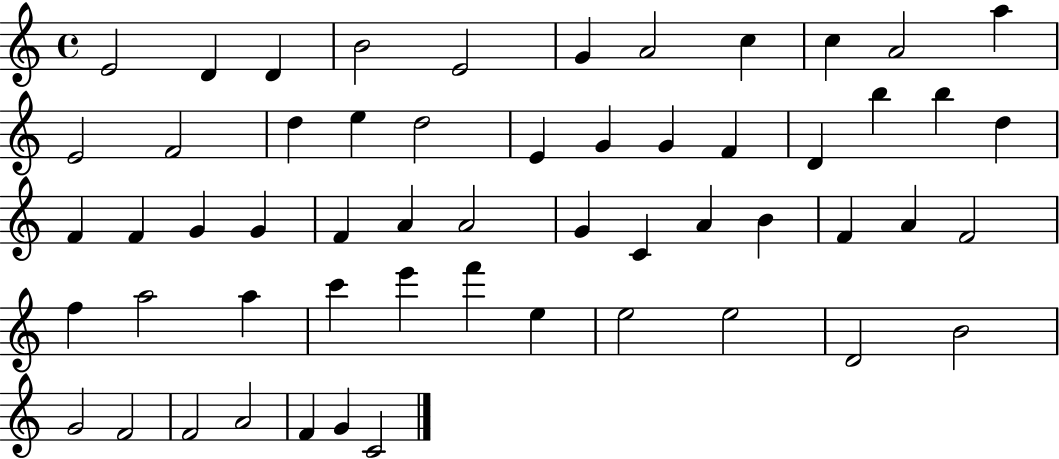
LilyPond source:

{
  \clef treble
  \time 4/4
  \defaultTimeSignature
  \key c \major
  e'2 d'4 d'4 | b'2 e'2 | g'4 a'2 c''4 | c''4 a'2 a''4 | \break e'2 f'2 | d''4 e''4 d''2 | e'4 g'4 g'4 f'4 | d'4 b''4 b''4 d''4 | \break f'4 f'4 g'4 g'4 | f'4 a'4 a'2 | g'4 c'4 a'4 b'4 | f'4 a'4 f'2 | \break f''4 a''2 a''4 | c'''4 e'''4 f'''4 e''4 | e''2 e''2 | d'2 b'2 | \break g'2 f'2 | f'2 a'2 | f'4 g'4 c'2 | \bar "|."
}